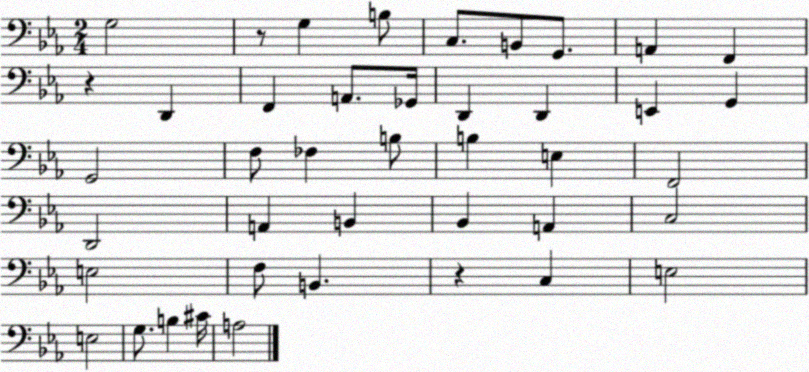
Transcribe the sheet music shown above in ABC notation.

X:1
T:
M:2/4
L:1/8
K:Eb clef=bass
G,4 | z G,2 =B, | C,3/2 =B,, G,,3/2 | =A,,2 F,,2 |
z2 D,,2 | F,,2 =A,,3/2 _G,,/2 | D,,2 D,,2 | =E,,2 G,,2 |
G,,4 | F, _F,2 =B, | =B,2 =E,2 | F,,4 |
D,,4 | =A,,2 =B,,2 | B,,2 =A,,2 | C,4 |
=E,4 | F, =B,,3 | z2 C,2 | =E,4 |
=E,4 | G,3/2 =B,2 ^C/2 | =A,4 |]